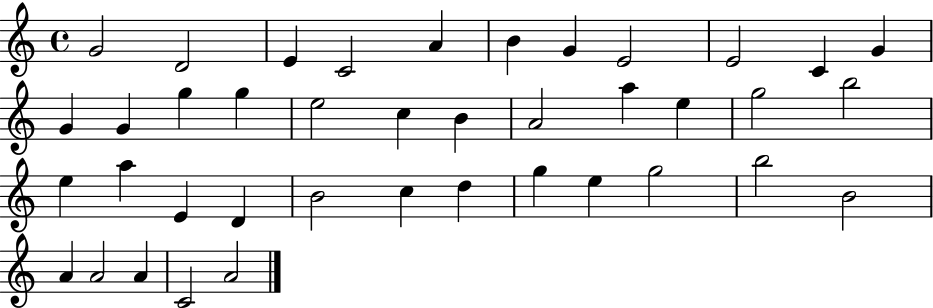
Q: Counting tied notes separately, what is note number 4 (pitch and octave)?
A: C4